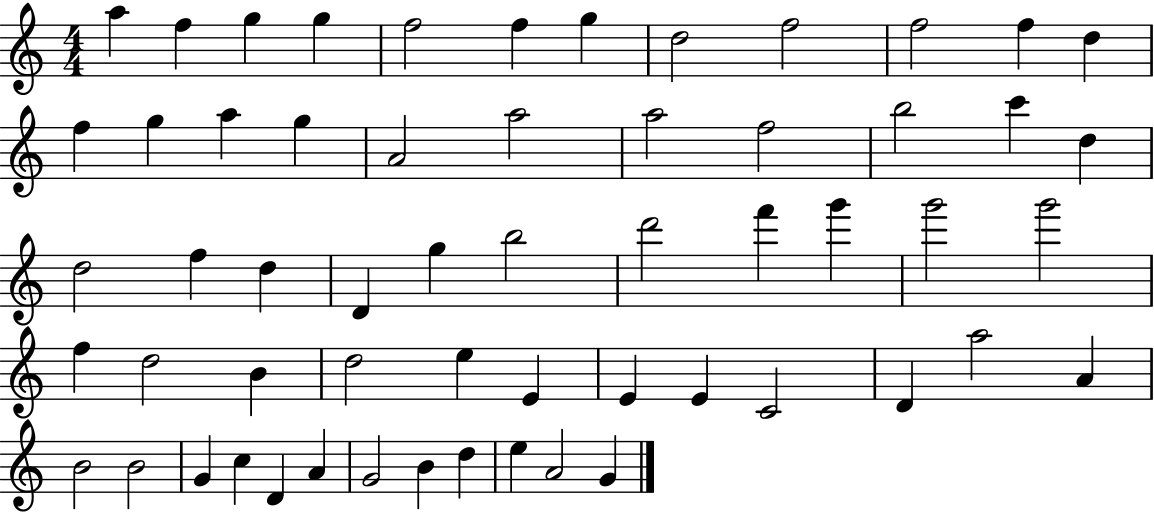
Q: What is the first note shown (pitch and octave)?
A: A5